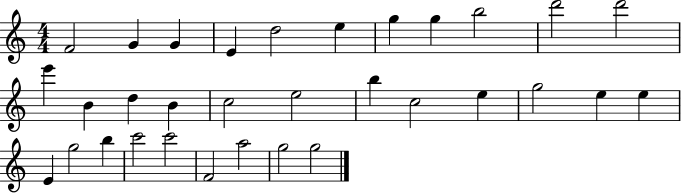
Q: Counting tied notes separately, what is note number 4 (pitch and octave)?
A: E4